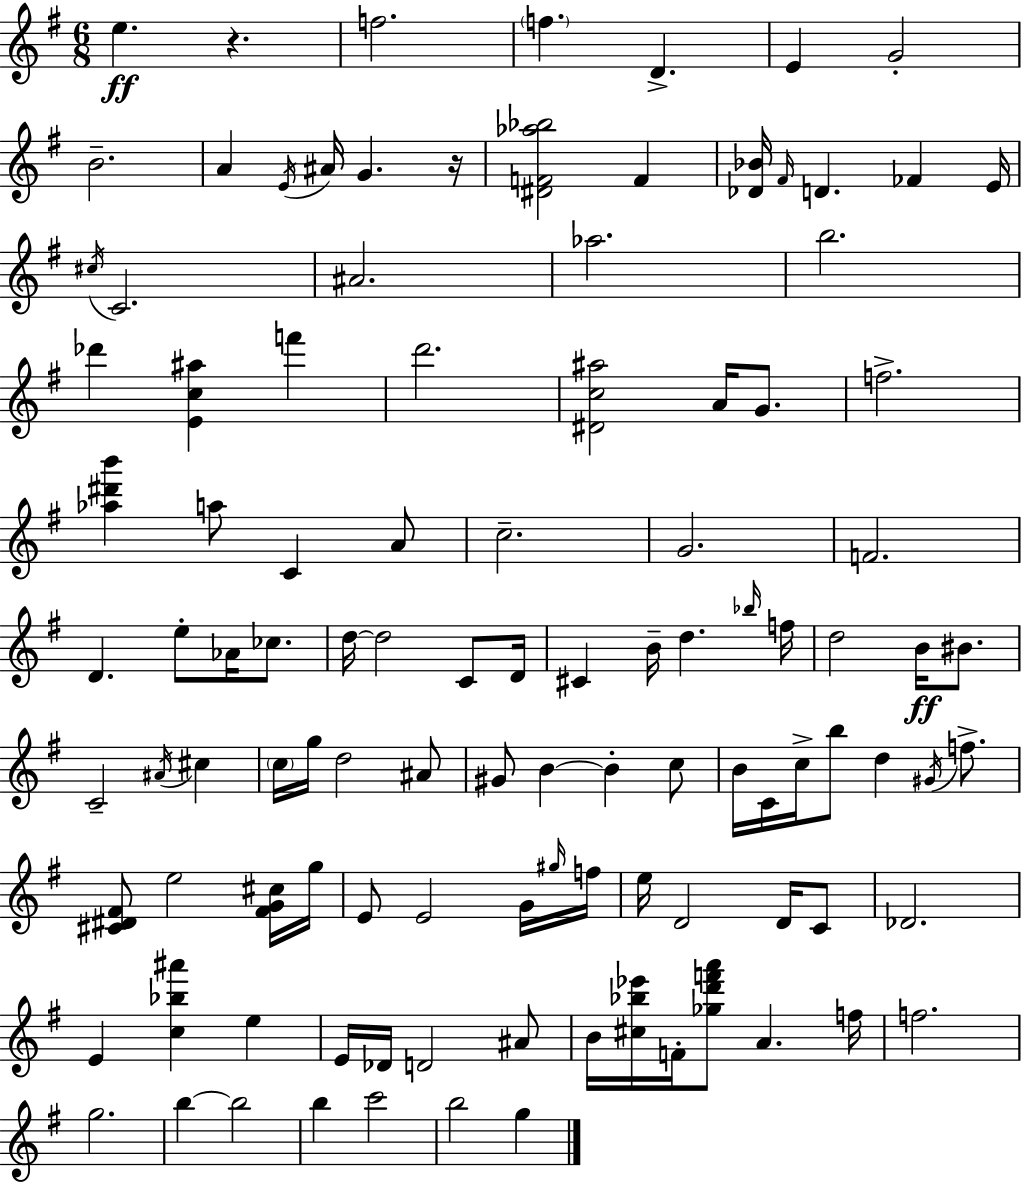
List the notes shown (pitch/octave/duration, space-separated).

E5/q. R/q. F5/h. F5/q. D4/q. E4/q G4/h B4/h. A4/q {E4/s} A#4/s G4/q. R/s [D#4,F4,Ab5,Bb5]/h F4/q [Db4,Bb4]/s {F#4/s} D4/q. Fb4/q E4/s {C#5/s} C4/h. A#4/h. Ab5/h. B5/h. Db6/q [E4,C5,A#5]/q F6/q D6/h. [D#4,C5,A#5]/h A4/s G4/e. F5/h. [Ab5,D#6,B6]/q A5/e C4/q A4/e C5/h. G4/h. F4/h. D4/q. E5/e Ab4/s Cb5/e. D5/s D5/h C4/e D4/s C#4/q B4/s D5/q. {Bb5/s} F5/s D5/h B4/s B#4/e. C4/h {A#4/s} C#5/q C5/s G5/s D5/h A#4/e G#4/e B4/q B4/q C5/e B4/s C4/s C5/s B5/e D5/q {G#4/s} F5/e. [C#4,D#4,F#4]/e E5/h [F#4,G4,C#5]/s G5/s E4/e E4/h G4/s {G#5/s} F5/s E5/s D4/h D4/s C4/e Db4/h. E4/q [C5,Bb5,A#6]/q E5/q E4/s Db4/s D4/h A#4/e B4/s [C#5,Bb5,Eb6]/s F4/s [Gb5,D6,F6,A6]/e A4/q. F5/s F5/h. G5/h. B5/q B5/h B5/q C6/h B5/h G5/q